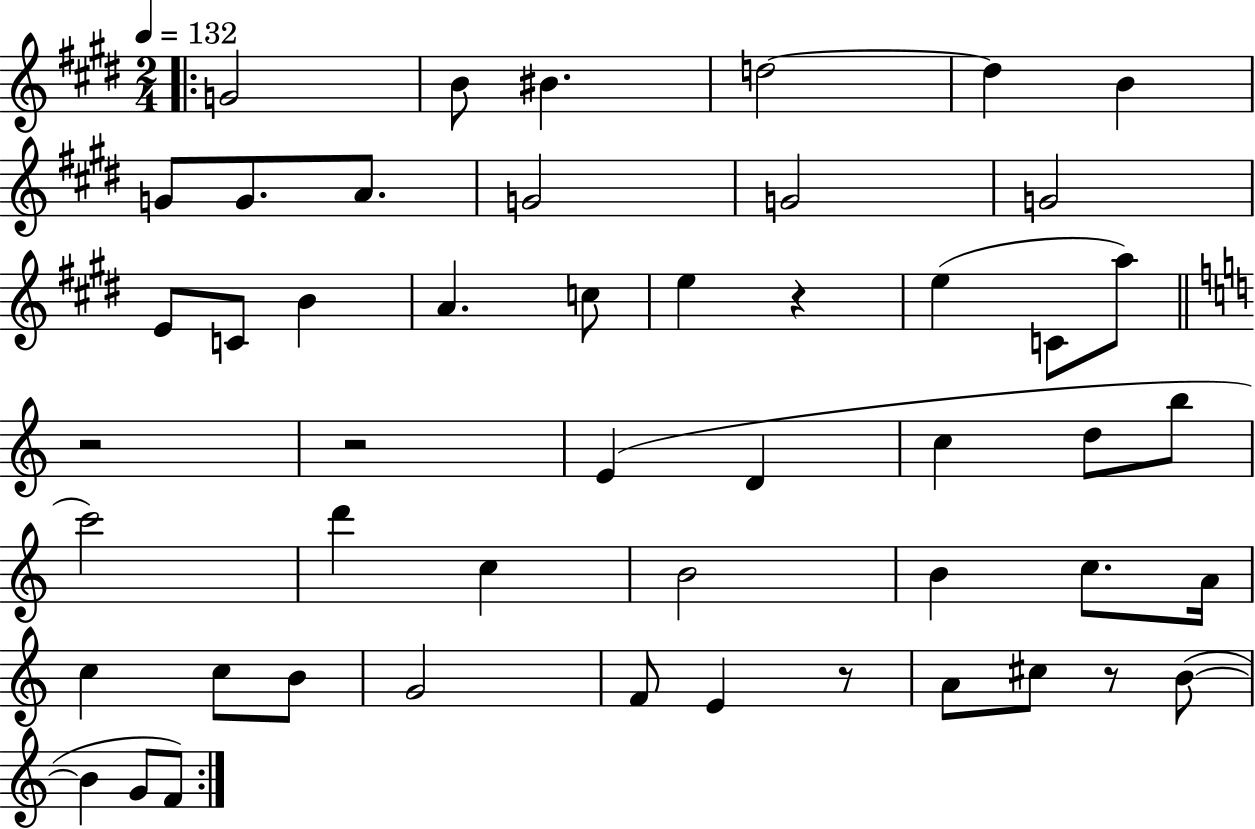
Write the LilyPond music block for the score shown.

{
  \clef treble
  \numericTimeSignature
  \time 2/4
  \key e \major
  \tempo 4 = 132
  \repeat volta 2 { \bar ".|:" g'2 | b'8 bis'4. | d''2~ | d''4 b'4 | \break g'8 g'8. a'8. | g'2 | g'2 | g'2 | \break e'8 c'8 b'4 | a'4. c''8 | e''4 r4 | e''4( c'8 a''8) | \break \bar "||" \break \key c \major r2 | r2 | e'4( d'4 | c''4 d''8 b''8 | \break c'''2) | d'''4 c''4 | b'2 | b'4 c''8. a'16 | \break c''4 c''8 b'8 | g'2 | f'8 e'4 r8 | a'8 cis''8 r8 b'8~( | \break b'4 g'8 f'8) | }
}